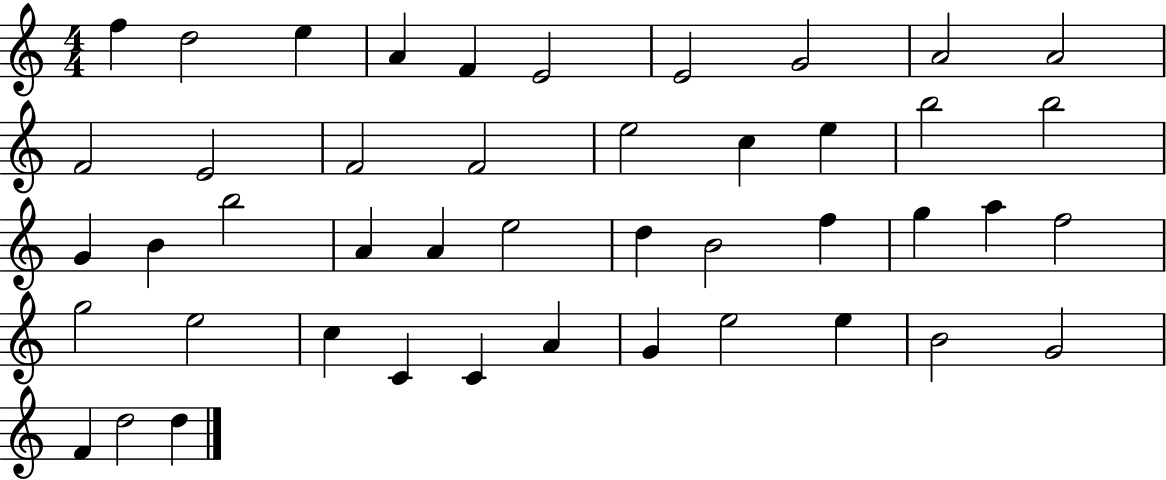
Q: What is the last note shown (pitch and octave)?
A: D5